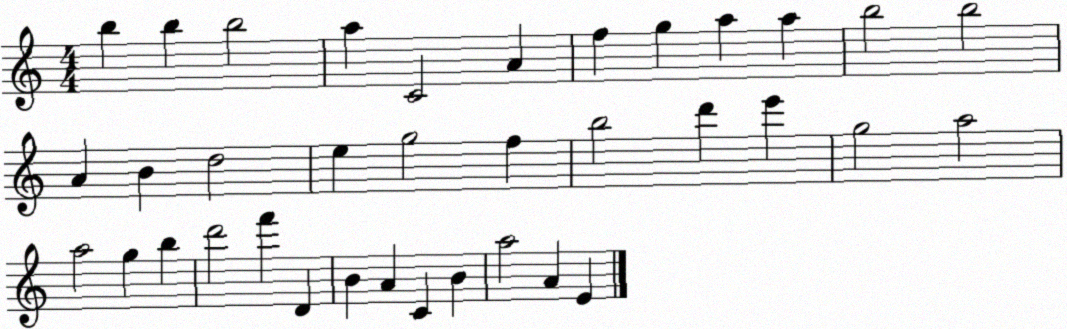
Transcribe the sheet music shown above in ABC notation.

X:1
T:
M:4/4
L:1/8
K:C
b2 b2 b4 | a2 C4 A2 | f2 g2 a2 a2 | b4 b4 |
A2 B2 d4 | e2 g4 f2 | b4 d'2 e'2 | g4 a4 |
a4 g2 b2 | d'4 f'2 D2 | B2 A2 C2 B2 | a4 A2 E2 |]